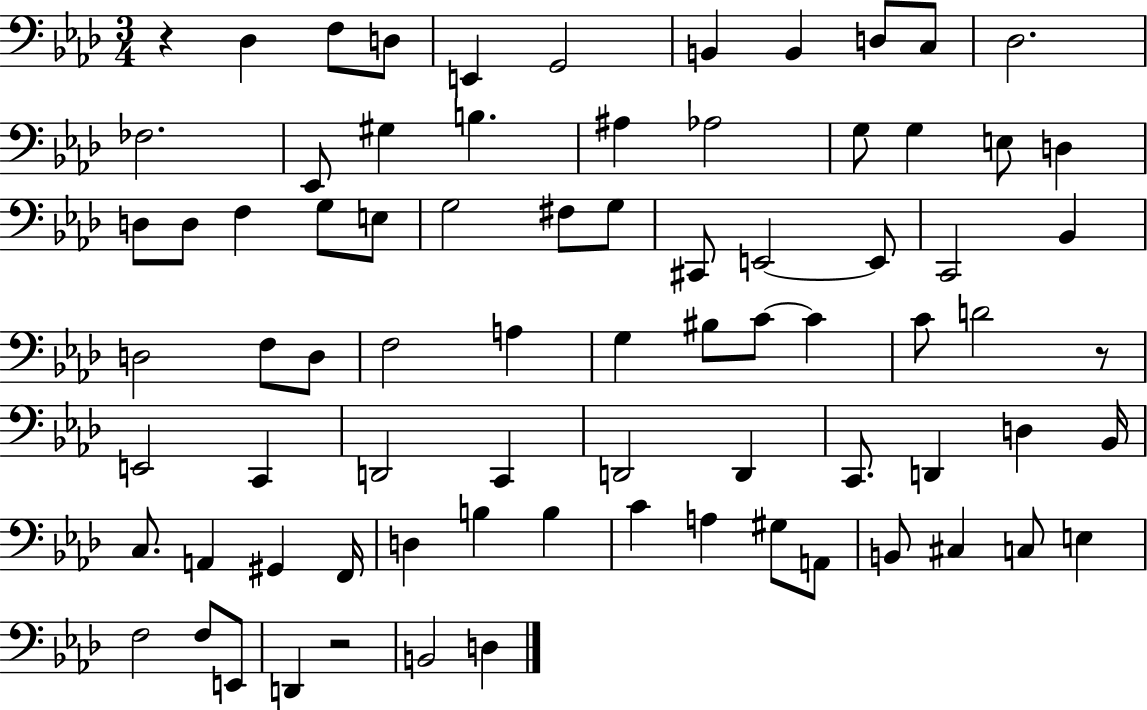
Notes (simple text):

R/q Db3/q F3/e D3/e E2/q G2/h B2/q B2/q D3/e C3/e Db3/h. Fb3/h. Eb2/e G#3/q B3/q. A#3/q Ab3/h G3/e G3/q E3/e D3/q D3/e D3/e F3/q G3/e E3/e G3/h F#3/e G3/e C#2/e E2/h E2/e C2/h Bb2/q D3/h F3/e D3/e F3/h A3/q G3/q B#3/e C4/e C4/q C4/e D4/h R/e E2/h C2/q D2/h C2/q D2/h D2/q C2/e. D2/q D3/q Bb2/s C3/e. A2/q G#2/q F2/s D3/q B3/q B3/q C4/q A3/q G#3/e A2/e B2/e C#3/q C3/e E3/q F3/h F3/e E2/e D2/q R/h B2/h D3/q